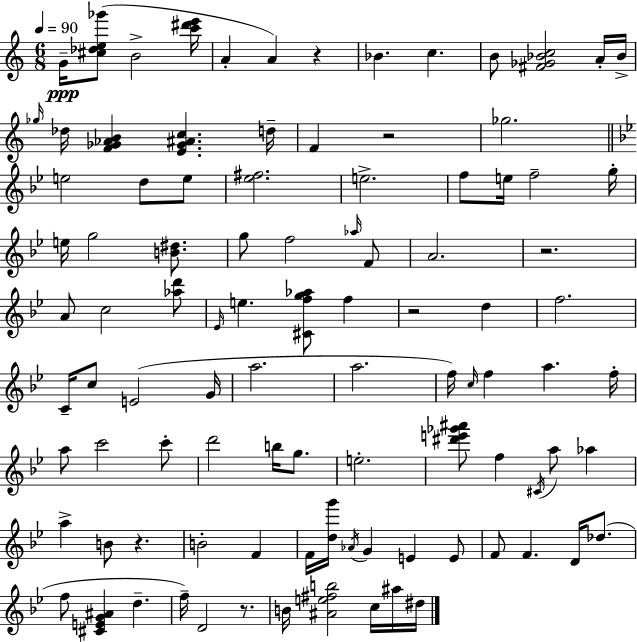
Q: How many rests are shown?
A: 6